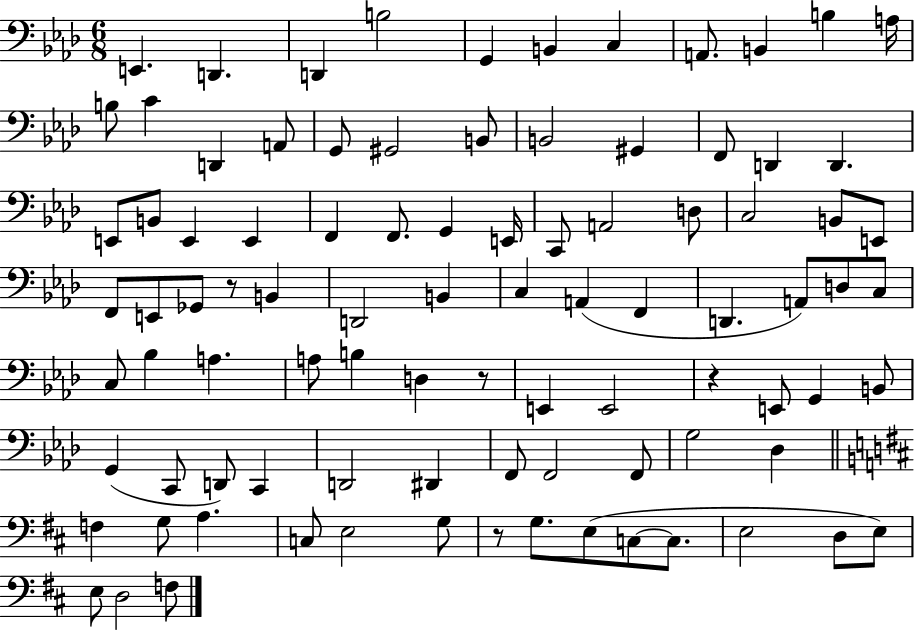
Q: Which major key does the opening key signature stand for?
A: Ab major